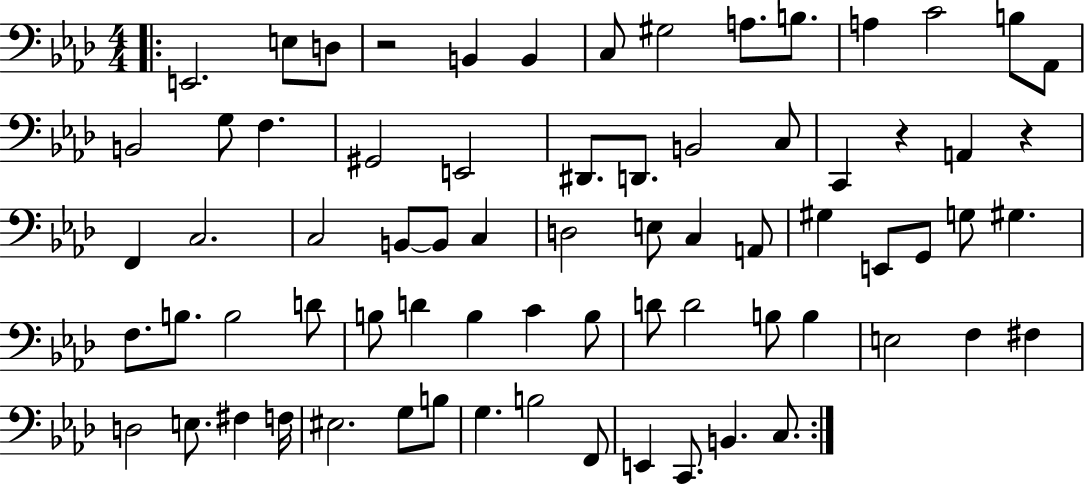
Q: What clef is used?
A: bass